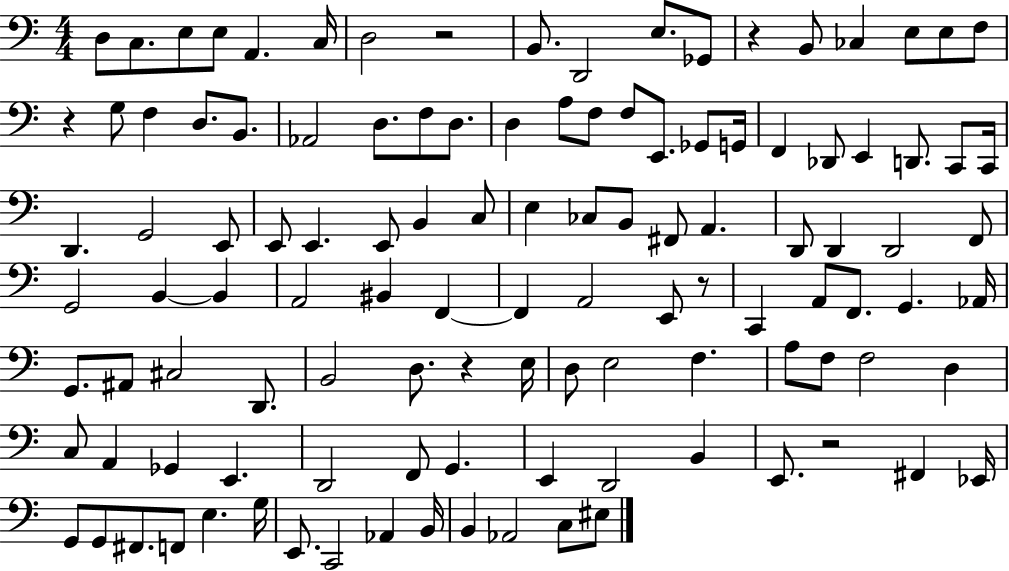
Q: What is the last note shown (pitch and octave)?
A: E#3